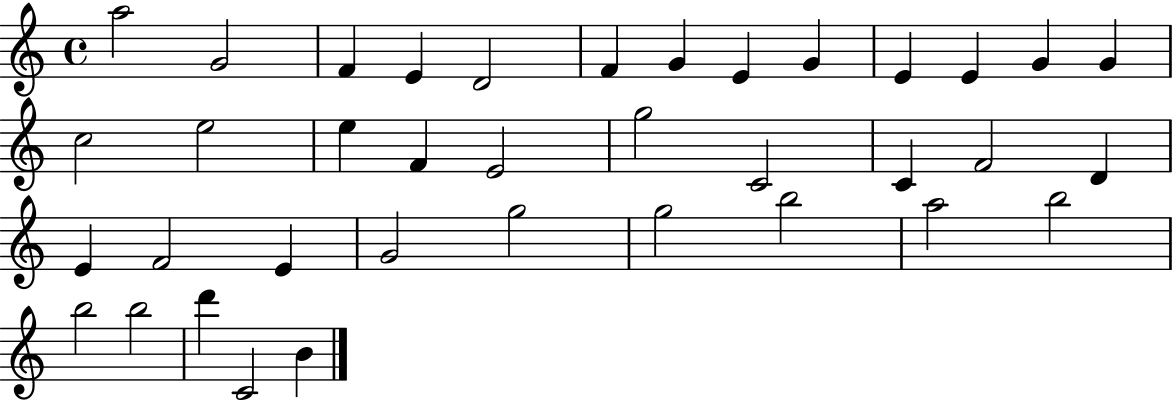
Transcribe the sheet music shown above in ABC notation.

X:1
T:
M:C
L:1/8
K:C
a4 G4 | F2 E2 D4 | F2 G2 E2 G2 | E2 E2 G2 G2 |
c4 e4 | e2 F2 E4 | g4 C4 | C2 F4 D2 |
E2 F4 E2 | G4 g4 | g4 b4 | a4 b4 |
b4 b4 | d'2 C4 B2 |]